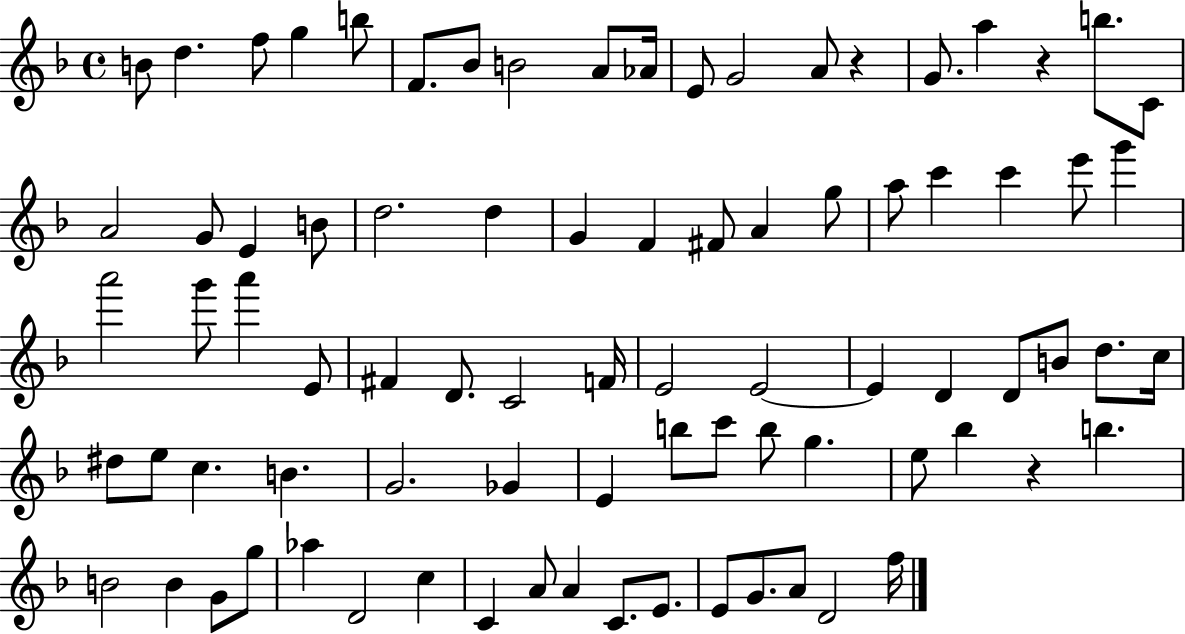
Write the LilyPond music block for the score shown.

{
  \clef treble
  \time 4/4
  \defaultTimeSignature
  \key f \major
  b'8 d''4. f''8 g''4 b''8 | f'8. bes'8 b'2 a'8 aes'16 | e'8 g'2 a'8 r4 | g'8. a''4 r4 b''8. c'8 | \break a'2 g'8 e'4 b'8 | d''2. d''4 | g'4 f'4 fis'8 a'4 g''8 | a''8 c'''4 c'''4 e'''8 g'''4 | \break a'''2 g'''8 a'''4 e'8 | fis'4 d'8. c'2 f'16 | e'2 e'2~ | e'4 d'4 d'8 b'8 d''8. c''16 | \break dis''8 e''8 c''4. b'4. | g'2. ges'4 | e'4 b''8 c'''8 b''8 g''4. | e''8 bes''4 r4 b''4. | \break b'2 b'4 g'8 g''8 | aes''4 d'2 c''4 | c'4 a'8 a'4 c'8. e'8. | e'8 g'8. a'8 d'2 f''16 | \break \bar "|."
}